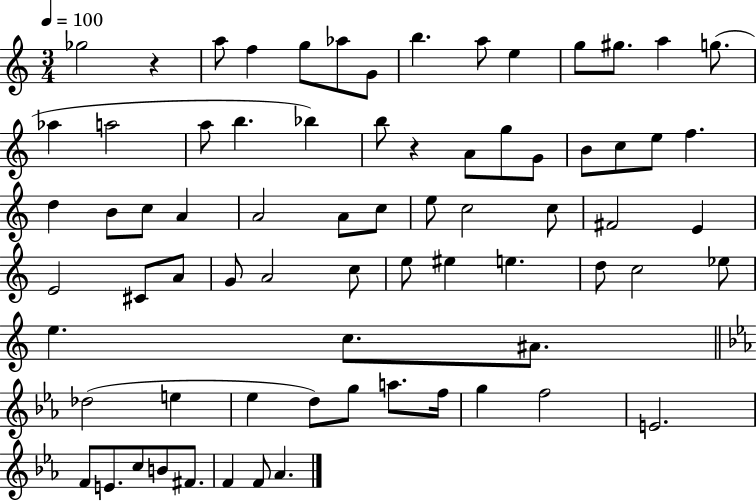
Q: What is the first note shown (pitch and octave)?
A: Gb5